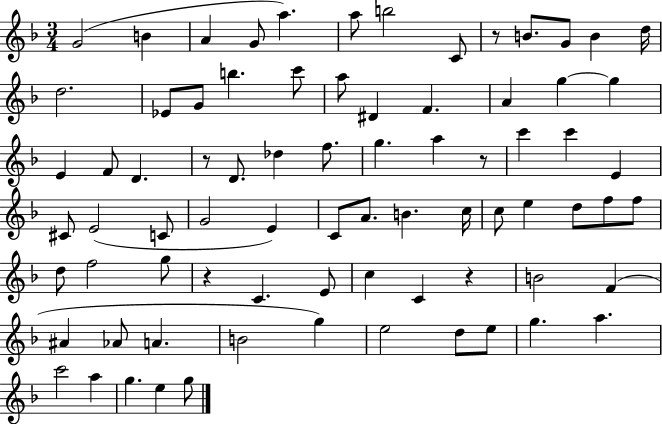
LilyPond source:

{
  \clef treble
  \numericTimeSignature
  \time 3/4
  \key f \major
  g'2( b'4 | a'4 g'8 a''4.) | a''8 b''2 c'8 | r8 b'8. g'8 b'4 d''16 | \break d''2. | ees'8 g'8 b''4. c'''8 | a''8 dis'4 f'4. | a'4 g''4~ g''4 | \break e'4 f'8 d'4. | r8 d'8. des''4 f''8. | g''4. a''4 r8 | c'''4 c'''4 e'4 | \break cis'8 e'2( c'8 | g'2 e'4) | c'8 a'8. b'4. c''16 | c''8 e''4 d''8 f''8 f''8 | \break d''8 f''2 g''8 | r4 c'4. e'8 | c''4 c'4 r4 | b'2 f'4( | \break ais'4 aes'8 a'4. | b'2 g''4) | e''2 d''8 e''8 | g''4. a''4. | \break c'''2 a''4 | g''4. e''4 g''8 | \bar "|."
}